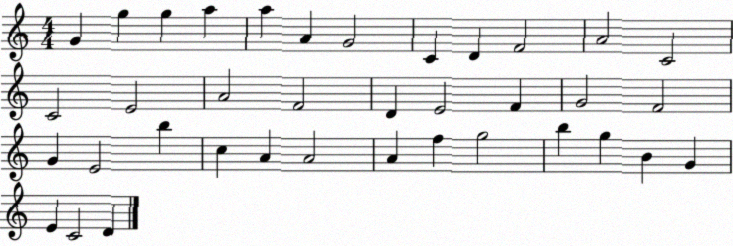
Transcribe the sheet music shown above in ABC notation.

X:1
T:
M:4/4
L:1/8
K:C
G2 g2 g2 a2 | a2 A2 G4 | C2 D2 F4 | A4 C4 |
C4 E4 | A4 F4 | D2 E4 F2 | G4 F4 |
G2 E4 b2 | c2 A2 A4 | A2 f2 g4 | b2 g2 B2 G2 |
E2 C4 D2 |]